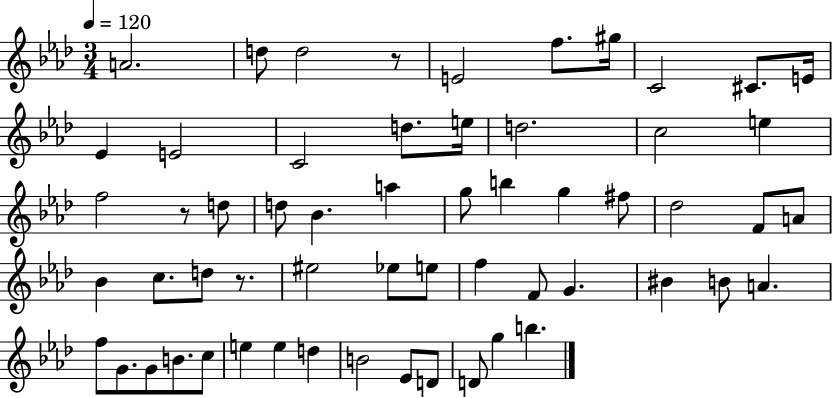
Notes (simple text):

A4/h. D5/e D5/h R/e E4/h F5/e. G#5/s C4/h C#4/e. E4/s Eb4/q E4/h C4/h D5/e. E5/s D5/h. C5/h E5/q F5/h R/e D5/e D5/e Bb4/q. A5/q G5/e B5/q G5/q F#5/e Db5/h F4/e A4/e Bb4/q C5/e. D5/e R/e. E#5/h Eb5/e E5/e F5/q F4/e G4/q. B#4/q B4/e A4/q. F5/e G4/e. G4/e B4/e. C5/e E5/q E5/q D5/q B4/h Eb4/e D4/e D4/e G5/q B5/q.